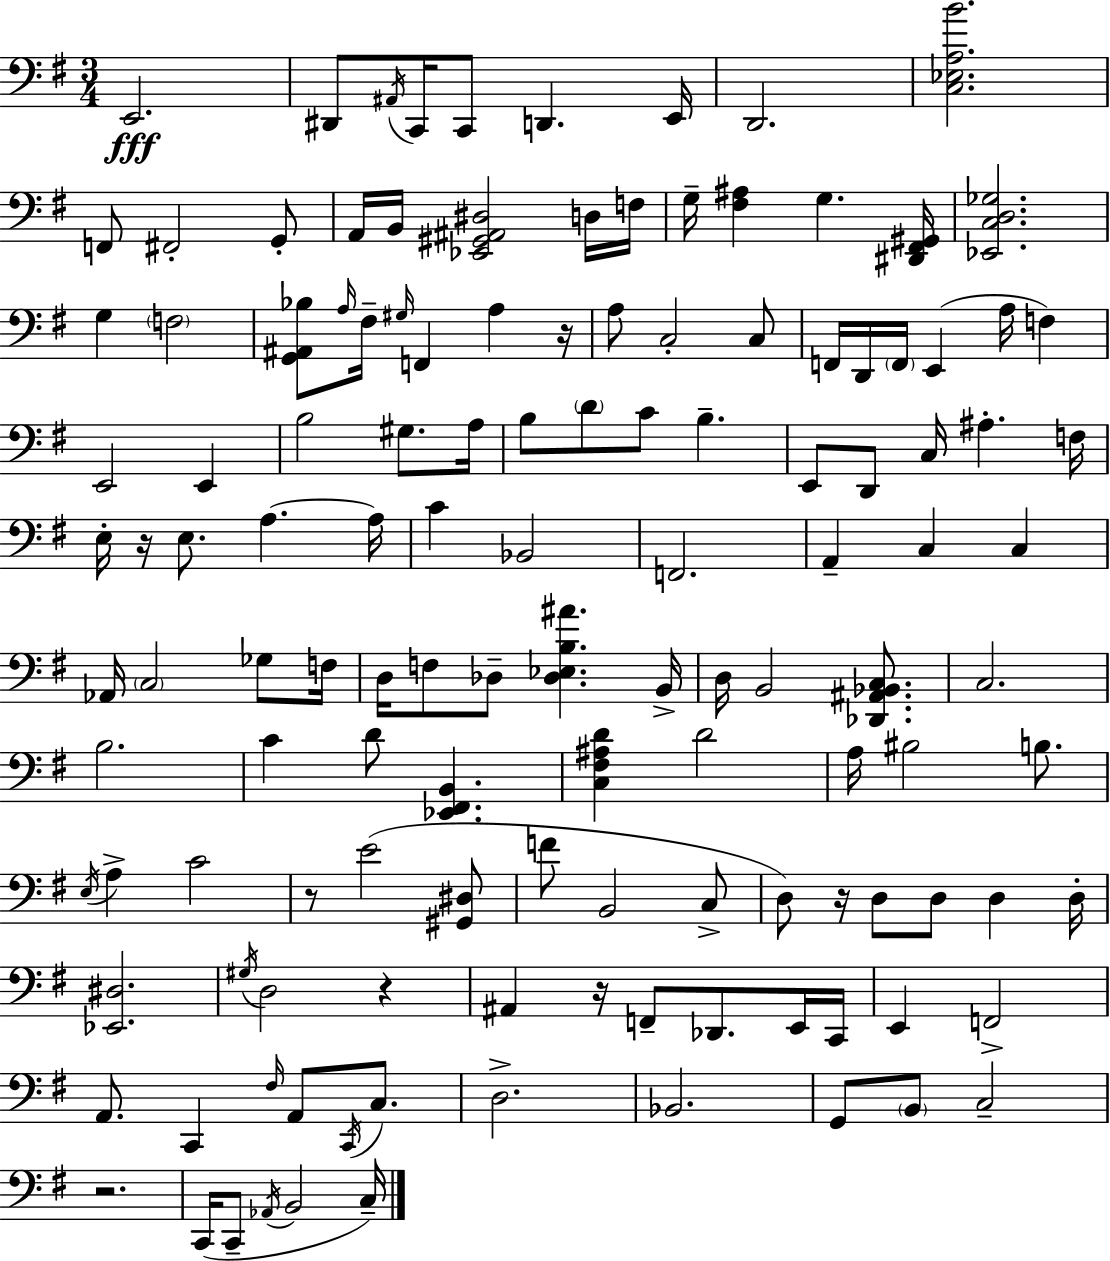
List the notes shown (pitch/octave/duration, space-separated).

E2/h. D#2/e {A#2/s} C2/s C2/e D2/q. E2/s D2/h. [C3,Eb3,A3,B4]/h. F2/e F#2/h G2/e A2/s B2/s [Eb2,G#2,A#2,D#3]/h D3/s F3/s G3/s [F#3,A#3]/q G3/q. [D#2,F#2,G#2]/s [Eb2,C3,D3,Gb3]/h. G3/q F3/h [G2,A#2,Bb3]/e {A3/s} F#3/s {G#3/s} F2/q A3/q R/s A3/e C3/h C3/e F2/s D2/s F2/s E2/q A3/s F3/q E2/h E2/q B3/h G#3/e. A3/s B3/e D4/e C4/e B3/q. E2/e D2/e C3/s A#3/q. F3/s E3/s R/s E3/e. A3/q. A3/s C4/q Bb2/h F2/h. A2/q C3/q C3/q Ab2/s C3/h Gb3/e F3/s D3/s F3/e Db3/e [Db3,Eb3,B3,A#4]/q. B2/s D3/s B2/h [Db2,A#2,Bb2,C3]/e. C3/h. B3/h. C4/q D4/e [Eb2,F#2,B2]/q. [C3,F#3,A#3,D4]/q D4/h A3/s B#3/h B3/e. {E3/s} A3/q C4/h R/e E4/h [G#2,D#3]/e F4/e B2/h C3/e D3/e R/s D3/e D3/e D3/q D3/s [Eb2,D#3]/h. {G#3/s} D3/h R/q A#2/q R/s F2/e Db2/e. E2/s C2/s E2/q F2/h A2/e. C2/q {F#3/s} A2/e {C2/s} C3/e. D3/h. Bb2/h. G2/e B2/e C3/h R/h. C2/s C2/e {Ab2/s} B2/h C3/s